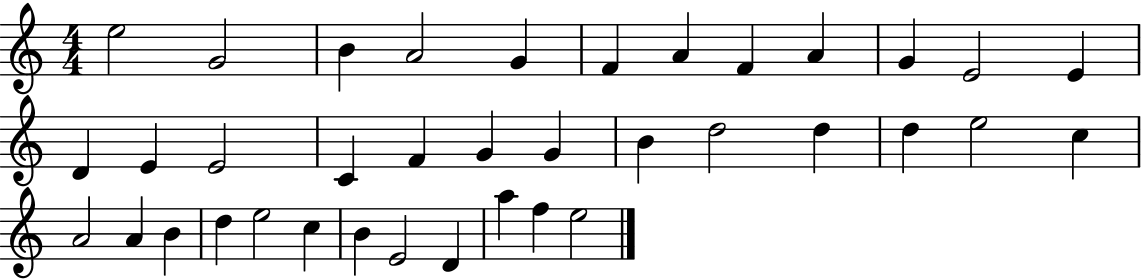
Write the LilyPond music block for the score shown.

{
  \clef treble
  \numericTimeSignature
  \time 4/4
  \key c \major
  e''2 g'2 | b'4 a'2 g'4 | f'4 a'4 f'4 a'4 | g'4 e'2 e'4 | \break d'4 e'4 e'2 | c'4 f'4 g'4 g'4 | b'4 d''2 d''4 | d''4 e''2 c''4 | \break a'2 a'4 b'4 | d''4 e''2 c''4 | b'4 e'2 d'4 | a''4 f''4 e''2 | \break \bar "|."
}